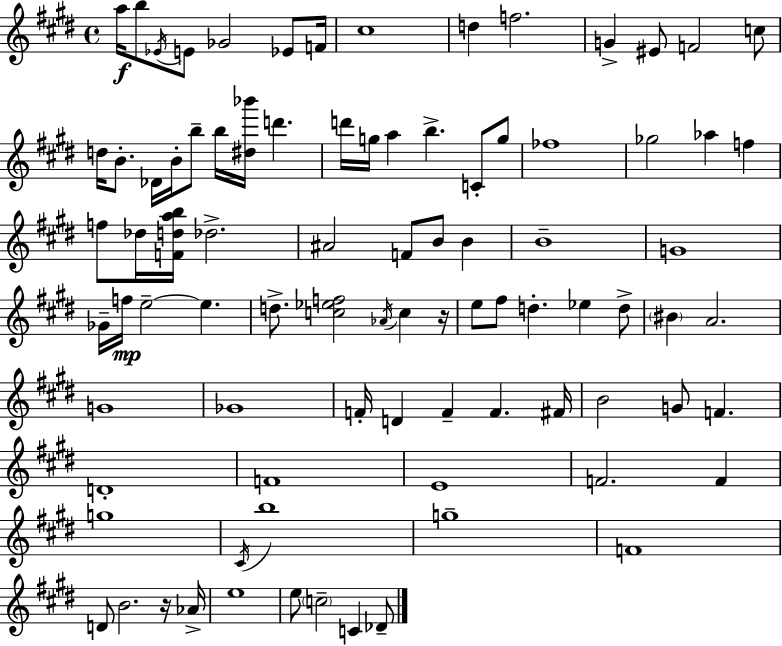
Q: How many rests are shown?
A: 2